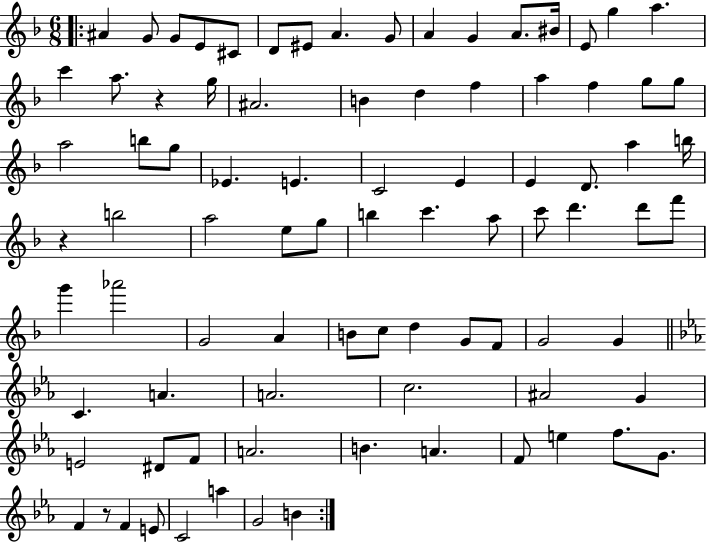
X:1
T:
M:6/8
L:1/8
K:F
|: ^A2 G G E ^C | D ^E A3 G | A2 G2 A3/2 ^B/2 | E g2 a3 |
c'2 a3/2 z2 g/2 | ^A6 | =B2 d2 f2 | a2 f2 g g |
a4 =b g | _E3 =E3 | C4 E2 | E2 D3/2 a2 =b/2 |
z2 =b4 | a4 e g | =b2 c'3 a | c' d'3 d' f' |
g'2 _a'4 | G4 A2 | =B c d2 G F | G4 G2 ||
K:Cm
C3 =A3 | =A6 | c6 | ^A4 G2 |
=E4 ^D F | =A6 | =B3 =A3 | F =e2 f3/2 G3/2 |
F2 z F2 =E | C4 =a2 | G4 =B2 :|